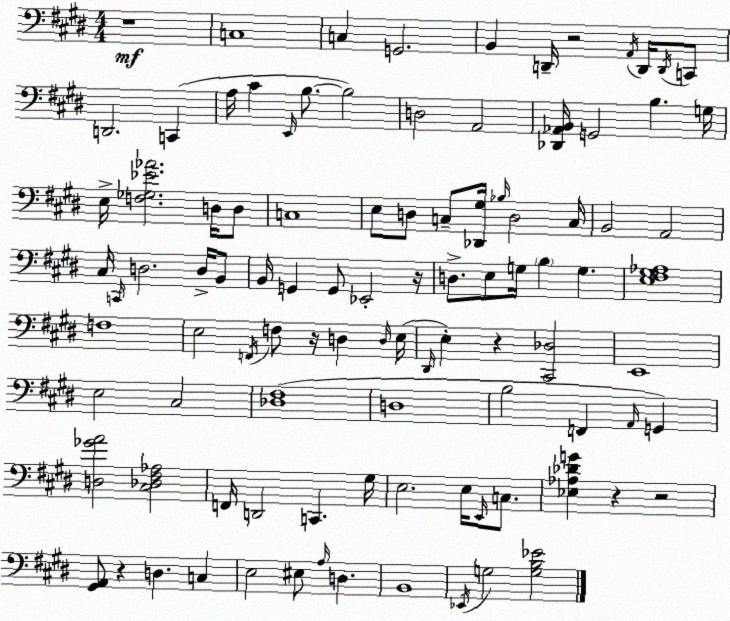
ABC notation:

X:1
T:
M:4/4
L:1/8
K:E clef=bass
!mf!z8 | =C,8 | =C,2 =G,,6 | B,,2 !tenuto!=D,,/2 z4 {/A,,/2} =D,,/2 {/=D,,/2} =C,, |
=D,,6 (=C,,2 | A,/2 C2 {E,,/2} B,3/2- B,4) | =D,4 A,,4 | [_D,,_A,,B,,]/2 =G,,4 B,3 =G,/2 |
!accent!E,/2 [=F,_G,_E_A]6 =D,/2 =D, | =C,8 | E, =D, !tenuto!=C, [_D,,G,]/2 {_B,/2} =D,4 =C,/2 | B,,4 A,,4 |
C,/2 {=C,,/2} =D,6 !accent!=D,/2 B,, | B,,/2 =G,,2 =G,, ._E,,4 z/2 | !accent!=D,3/2 E, =G,/2 B,2 =G,3 | [E,F,G,_A,]8 |
=F,8 | E,4 {/=F,,/2} =F, z/2 =D,2 {=D,/2} (E,/2 | {D,,/2} .E,2) z2 [C,,_D,]4 | E,,8 |
E,4 C,4 | ([_D,F,]8 | =D,8 | B,4 =F,,2 {A,,/2} =G,,2) |
[=D,_GA]4 [C,_D,F,_A,]4 | =F,,/2 =D,,4 =C,,3 G,/2 | E,6 E,/2 {E,,/2} =C,3/2 | [_E,_A,_D=G]2 z2 z4 |
[G,,A,,] z2 =D,3 =C,2 | E,4 ^E, {A,/2} =D,3 | B,,8 | {/_E,,/2} =G,4 [=G,B,_E]4 |]